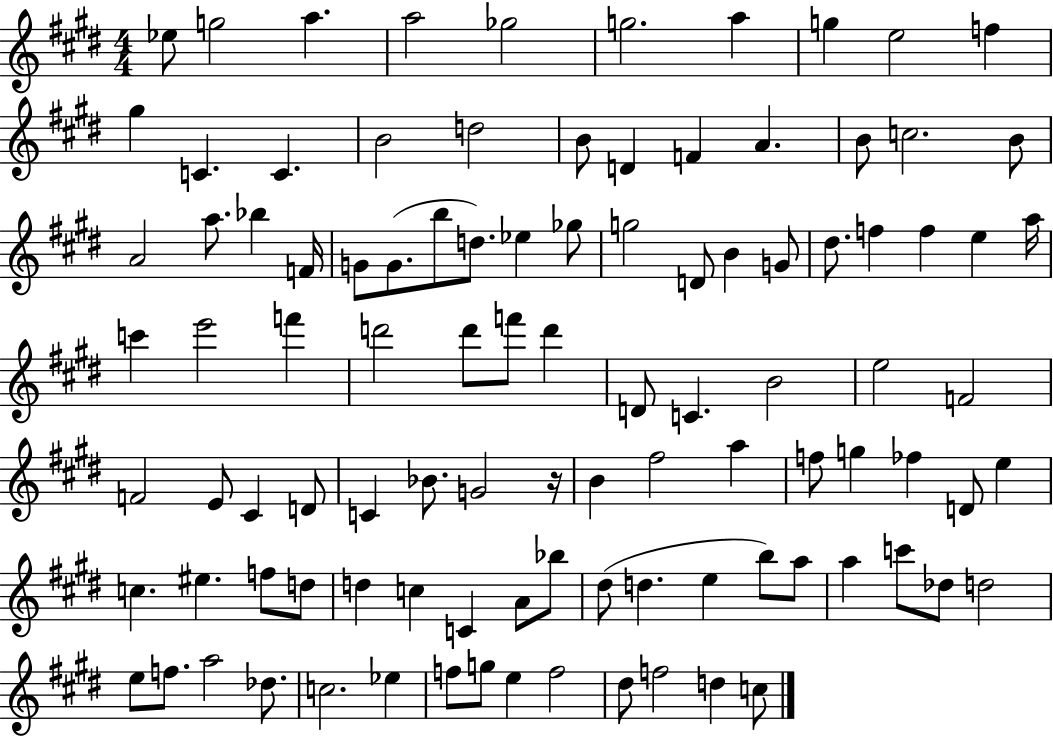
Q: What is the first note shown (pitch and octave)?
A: Eb5